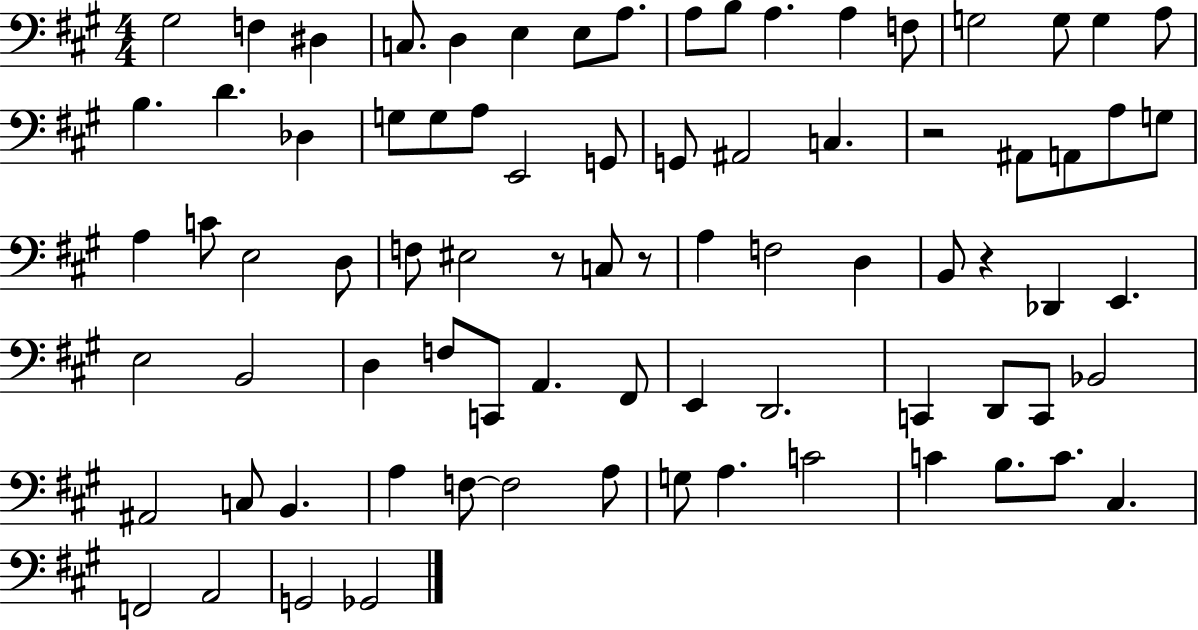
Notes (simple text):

G#3/h F3/q D#3/q C3/e. D3/q E3/q E3/e A3/e. A3/e B3/e A3/q. A3/q F3/e G3/h G3/e G3/q A3/e B3/q. D4/q. Db3/q G3/e G3/e A3/e E2/h G2/e G2/e A#2/h C3/q. R/h A#2/e A2/e A3/e G3/e A3/q C4/e E3/h D3/e F3/e E#3/h R/e C3/e R/e A3/q F3/h D3/q B2/e R/q Db2/q E2/q. E3/h B2/h D3/q F3/e C2/e A2/q. F#2/e E2/q D2/h. C2/q D2/e C2/e Bb2/h A#2/h C3/e B2/q. A3/q F3/e F3/h A3/e G3/e A3/q. C4/h C4/q B3/e. C4/e. C#3/q. F2/h A2/h G2/h Gb2/h